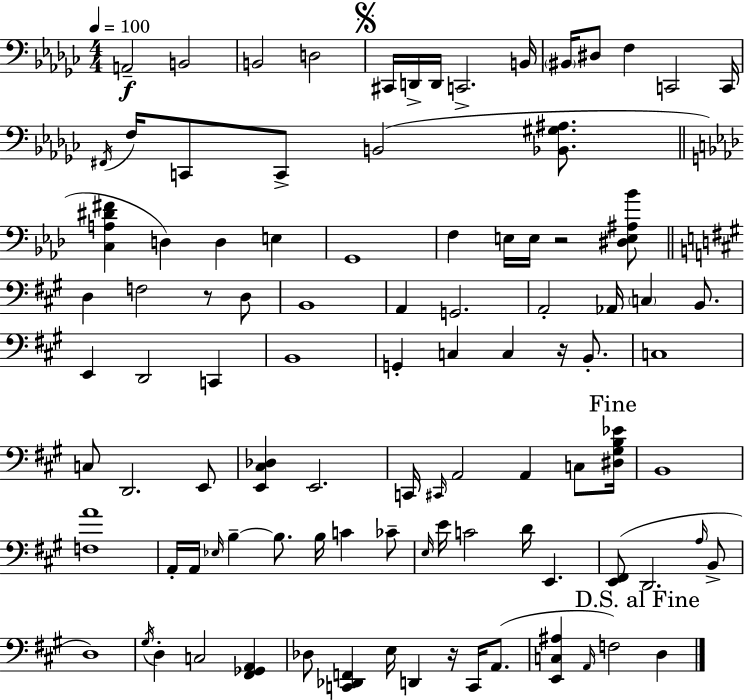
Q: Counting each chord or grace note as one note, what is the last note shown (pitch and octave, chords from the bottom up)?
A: D3